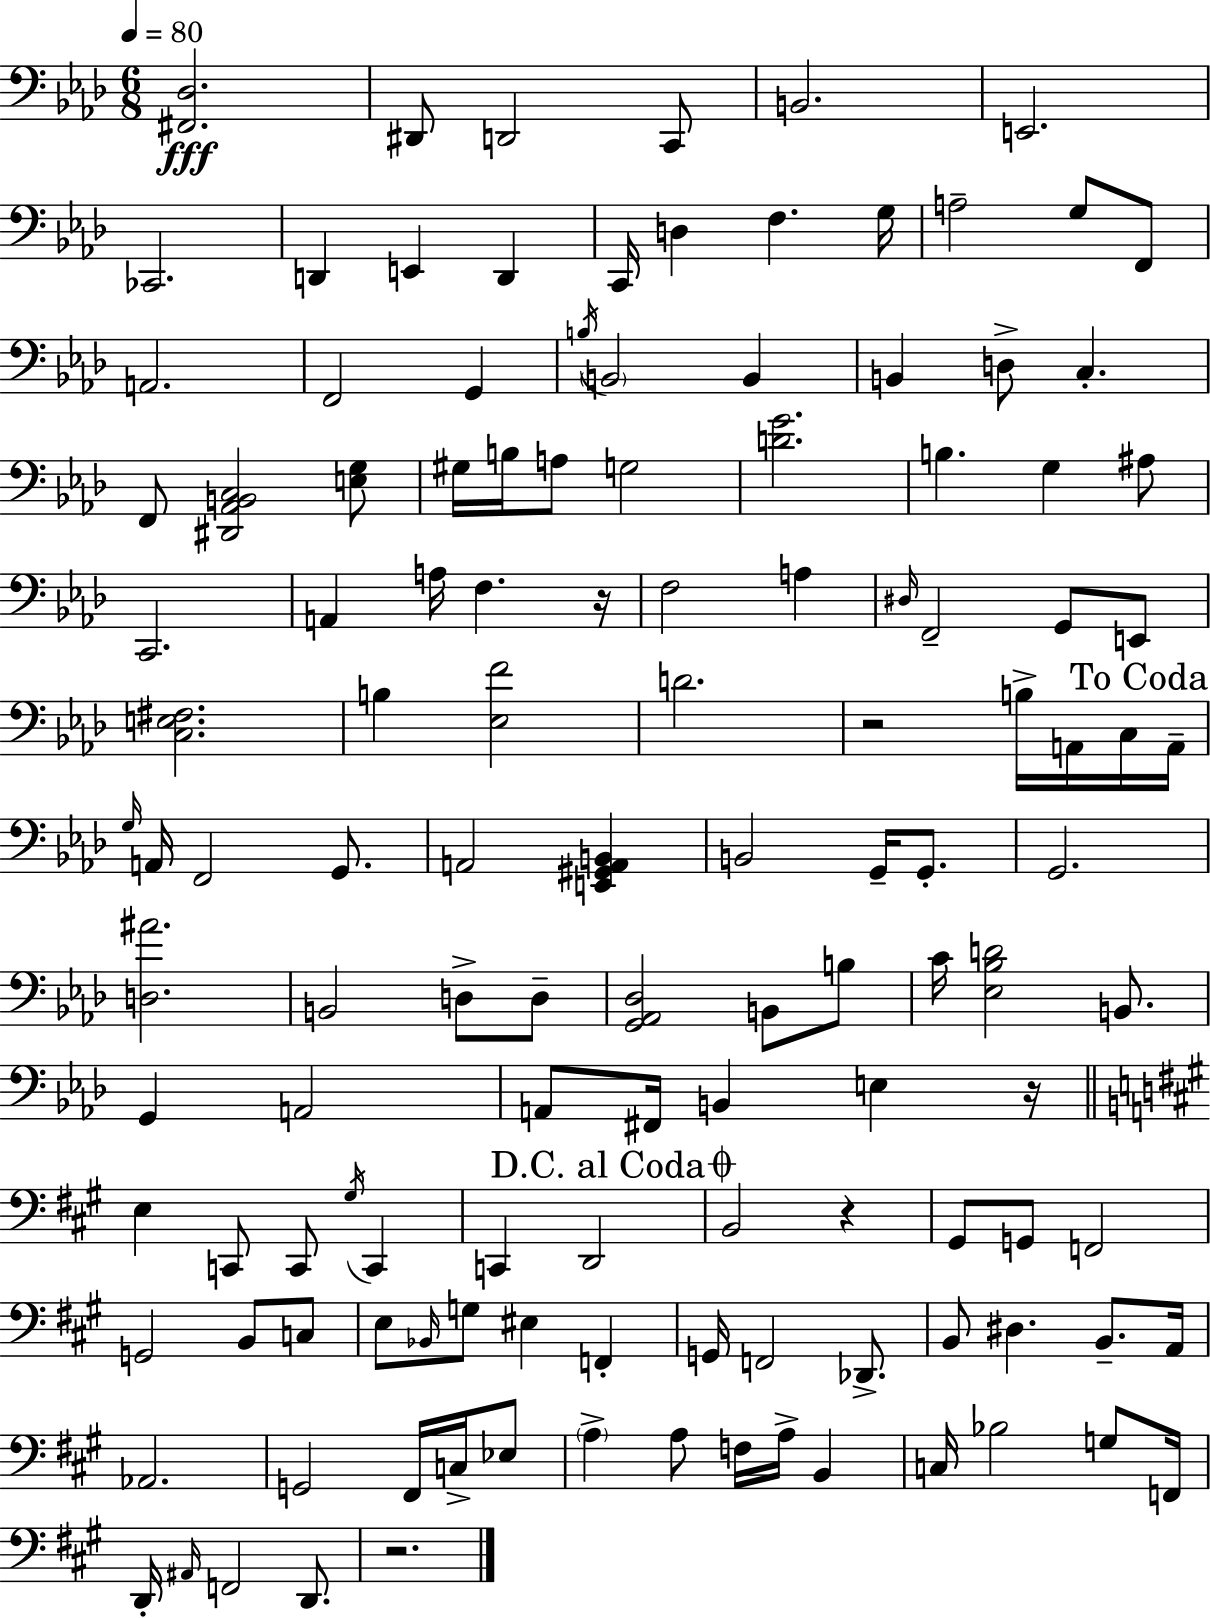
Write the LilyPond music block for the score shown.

{
  \clef bass
  \numericTimeSignature
  \time 6/8
  \key aes \major
  \tempo 4 = 80
  <fis, des>2.\fff | dis,8 d,2 c,8 | b,2. | e,2. | \break ces,2. | d,4 e,4 d,4 | c,16 d4 f4. g16 | a2-- g8 f,8 | \break a,2. | f,2 g,4 | \acciaccatura { b16 } \parenthesize b,2 b,4 | b,4 d8-> c4.-. | \break f,8 <dis, aes, b, c>2 <e g>8 | gis16 b16 a8 g2 | <d' g'>2. | b4. g4 ais8 | \break c,2. | a,4 a16 f4. r16 | f2 a4 | \grace { dis16 } f,2-- g,8 e,8 | \break <c e fis>2. | b4 <ees f'>2 | d'2. | r2 b16-> a,16 c16 a,16-- | \break \once \override Score.RehearsalMark.break-visibility = #begin-of-line-invisible \once \override Score.RehearsalMark.self-alignment-X = #RIGHT \mark "To Coda" \grace { g16 } a,16 f,2 g,8. | a,2 <e, gis, a, b,>4 | b,2 g,16-- g,8.-. | g,2. | \break <d ais'>2. | b,2 d8-> d8-- | <g, aes, des>2 b,8 b8 | c'16 <ees bes d'>2 b,8. | \break g,4 a,2 | a,8 fis,16 b,4 e4 r16 | \bar "||" \break \key a \major e4 c,8 c,8 \acciaccatura { gis16 } c,4 | c,4 d,2 | \once \override Score.RehearsalMark.break-visibility = #begin-of-line-invisible \once \override Score.RehearsalMark.self-alignment-X = #RIGHT \mark "D.C. al Coda" <>^\markup { \musicglyph "scripts.coda" } b,2 r4 | gis,8 g,8 f,2 | \break g,2 b,8 c8 | e8 \grace { bes,16 } g8 eis4 f,4-. | g,16 f,2 des,8.-> | b,8 dis4. b,8.-- a,16 | \break aes,2. | g,2 fis,16 c16-> ees8 | \parenthesize a4-> a8 f16 a16-> b,4 | c16 bes2 g8 f,16 | \break d,16-. \grace { ais,16 } f,2 d,8. | r2. | \bar "|."
}